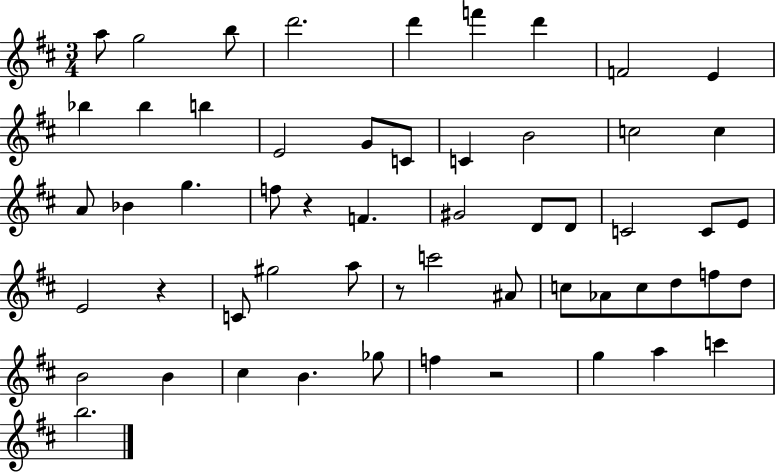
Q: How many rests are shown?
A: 4